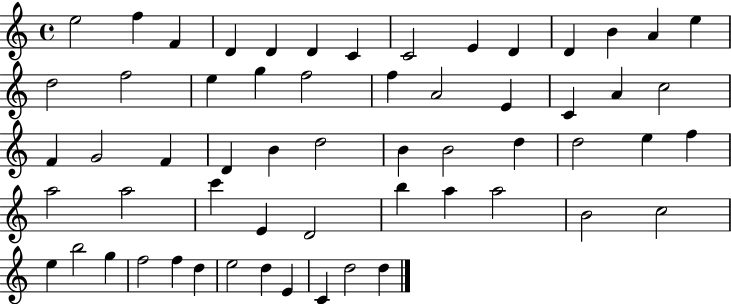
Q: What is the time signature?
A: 4/4